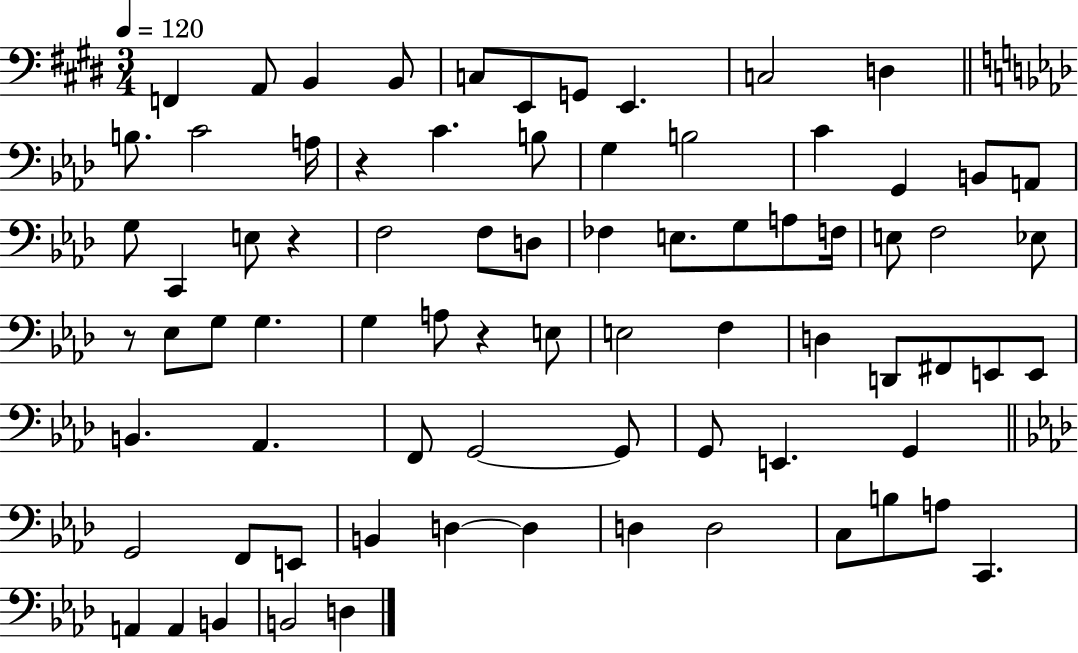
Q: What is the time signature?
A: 3/4